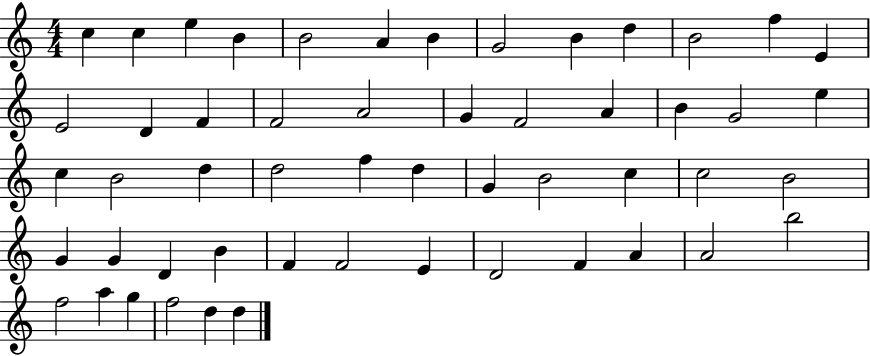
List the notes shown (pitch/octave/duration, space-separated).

C5/q C5/q E5/q B4/q B4/h A4/q B4/q G4/h B4/q D5/q B4/h F5/q E4/q E4/h D4/q F4/q F4/h A4/h G4/q F4/h A4/q B4/q G4/h E5/q C5/q B4/h D5/q D5/h F5/q D5/q G4/q B4/h C5/q C5/h B4/h G4/q G4/q D4/q B4/q F4/q F4/h E4/q D4/h F4/q A4/q A4/h B5/h F5/h A5/q G5/q F5/h D5/q D5/q